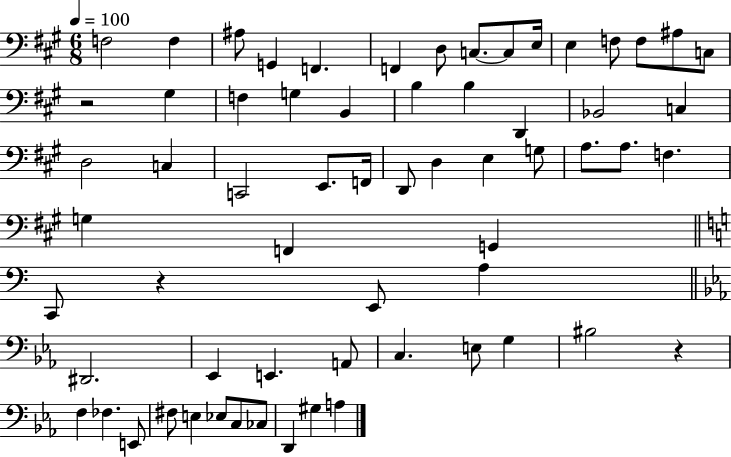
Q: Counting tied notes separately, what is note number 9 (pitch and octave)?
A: C3